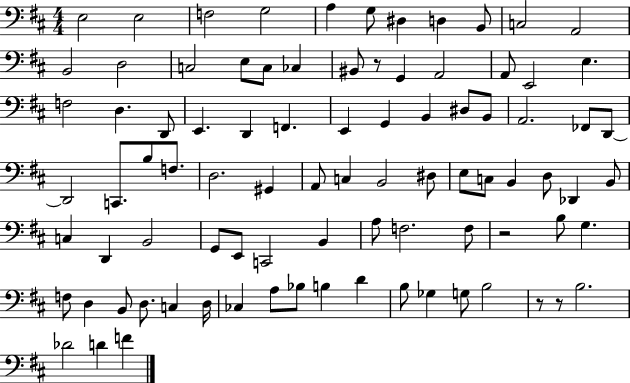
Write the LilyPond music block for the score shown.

{
  \clef bass
  \numericTimeSignature
  \time 4/4
  \key d \major
  e2 e2 | f2 g2 | a4 g8 dis4 d4 b,8 | c2 a,2 | \break b,2 d2 | c2 e8 c8 ces4 | bis,8 r8 g,4 a,2 | a,8 e,2 e4. | \break f2 d4. d,8 | e,4. d,4 f,4. | e,4 g,4 b,4 dis8 b,8 | a,2. fes,8 d,8~ | \break d,2 c,8. b8 f8. | d2. gis,4 | a,8 c4 b,2 dis8 | e8 c8 b,4 d8 des,4 b,8 | \break c4 d,4 b,2 | g,8 e,8 c,2 b,4 | a8 f2. f8 | r2 b8 g4. | \break f8 d4 b,8 d8. c4 d16 | ces4 a8 bes8 b4 d'4 | b8 ges4 g8 b2 | r8 r8 b2. | \break des'2 d'4 f'4 | \bar "|."
}